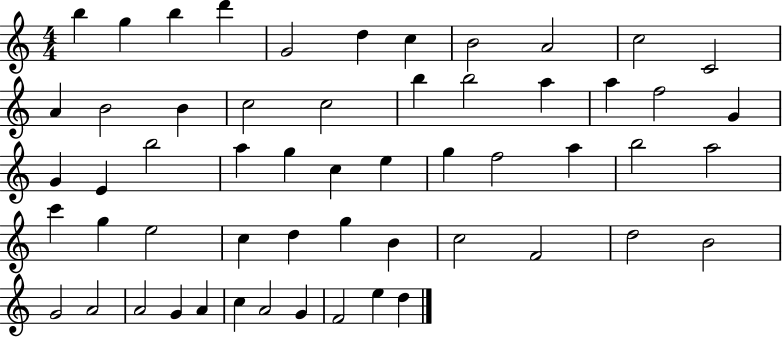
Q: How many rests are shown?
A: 0